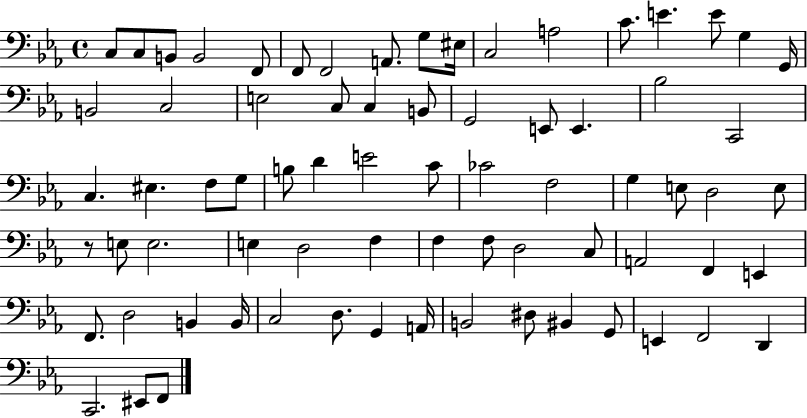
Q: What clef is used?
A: bass